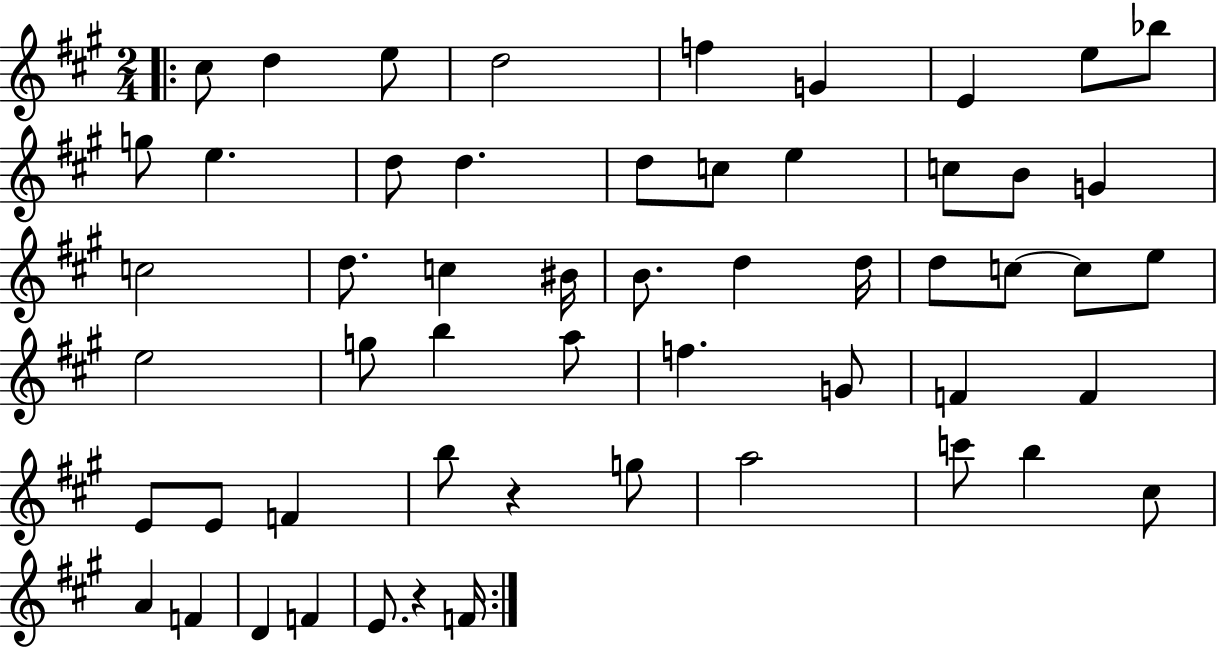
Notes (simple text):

C#5/e D5/q E5/e D5/h F5/q G4/q E4/q E5/e Bb5/e G5/e E5/q. D5/e D5/q. D5/e C5/e E5/q C5/e B4/e G4/q C5/h D5/e. C5/q B#4/s B4/e. D5/q D5/s D5/e C5/e C5/e E5/e E5/h G5/e B5/q A5/e F5/q. G4/e F4/q F4/q E4/e E4/e F4/q B5/e R/q G5/e A5/h C6/e B5/q C#5/e A4/q F4/q D4/q F4/q E4/e. R/q F4/s